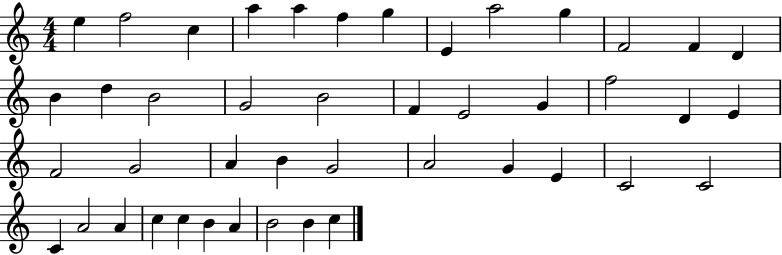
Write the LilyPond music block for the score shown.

{
  \clef treble
  \numericTimeSignature
  \time 4/4
  \key c \major
  e''4 f''2 c''4 | a''4 a''4 f''4 g''4 | e'4 a''2 g''4 | f'2 f'4 d'4 | \break b'4 d''4 b'2 | g'2 b'2 | f'4 e'2 g'4 | f''2 d'4 e'4 | \break f'2 g'2 | a'4 b'4 g'2 | a'2 g'4 e'4 | c'2 c'2 | \break c'4 a'2 a'4 | c''4 c''4 b'4 a'4 | b'2 b'4 c''4 | \bar "|."
}